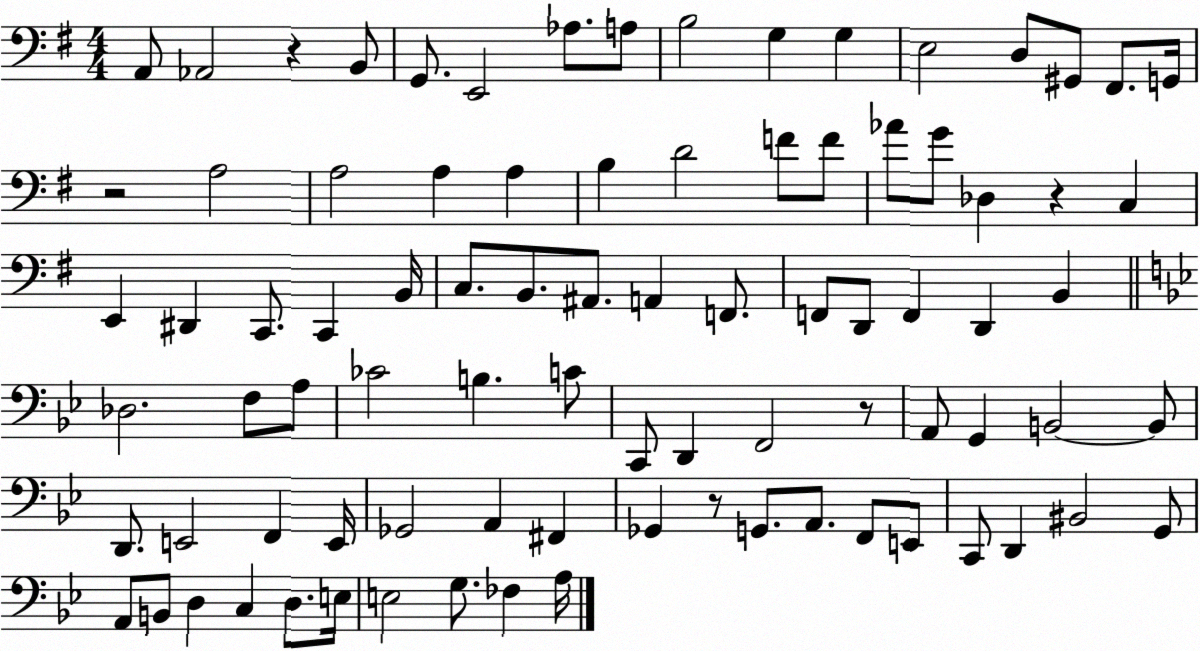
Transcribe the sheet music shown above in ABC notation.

X:1
T:
M:4/4
L:1/8
K:G clef=bass
A,, _A,,4 z2 B,, | G,,3/2 E,,4 _A,3/2 =A, | B,4 G,2 G,2 | E,4 D, ^G,, F,,3/2 =G,,/2 |
z4 A,4 | A,4 A,2 A,2 | B,2 D4 =F =F | _A G _D,2 z2 C,2 |
E,,2 ^D,,2 C,,3/2 C,,2 B,,/2 | C,3/2 B,,3/2 ^A,,3/2 =A,,2 =F,,3/2 | =F,, D,, =F,,2 D,,2 B,,2 ||
K:Bb clef=bass
_D,6 F, A, | _C4 =B,3 =C | C,, D,,2 F,,4 z | A,, G,,2 =B,,4- =B,, |
D,,3/2 =E,,4 F,,2 =E,,/2 | _G,,4 A,,2 ^F,,2 | _G,,2 z =G,,3/2 A,,3/2 F,, =E,, | C,, D,,2 ^B,,4 G,, |
A,, =B,, D,2 C,2 D,3/2 =E,/2 | =E,4 G,3/2 _F,2 A,/2 |]